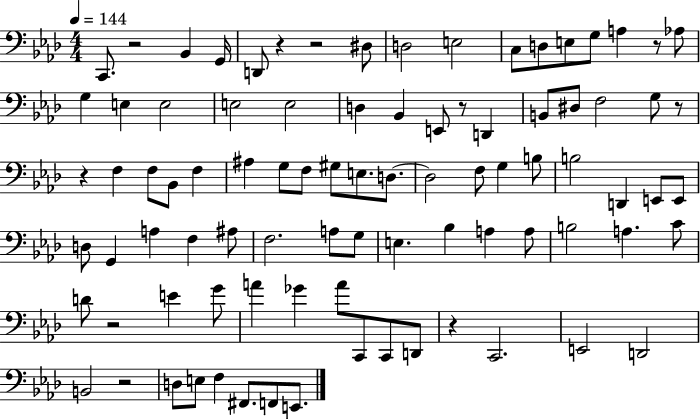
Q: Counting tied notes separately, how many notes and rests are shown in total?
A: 88